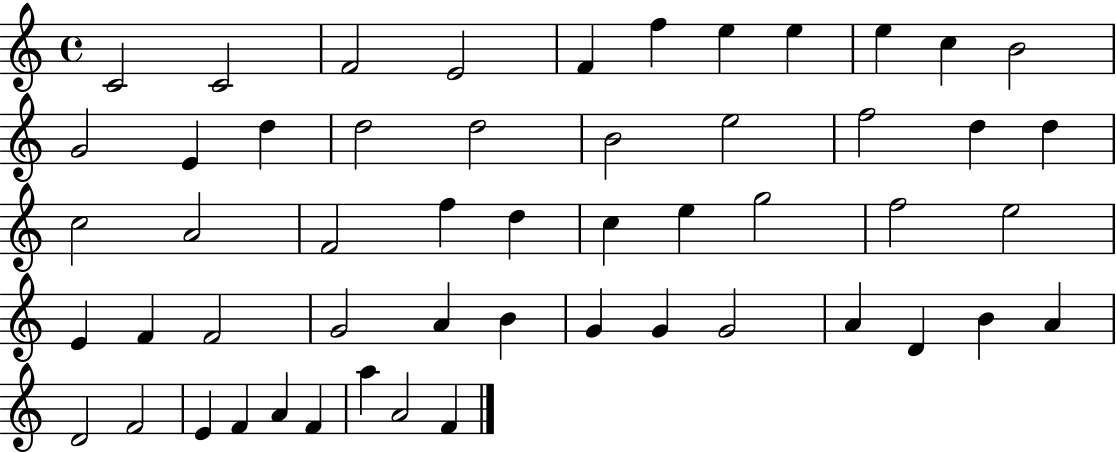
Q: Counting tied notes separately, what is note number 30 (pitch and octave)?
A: F5